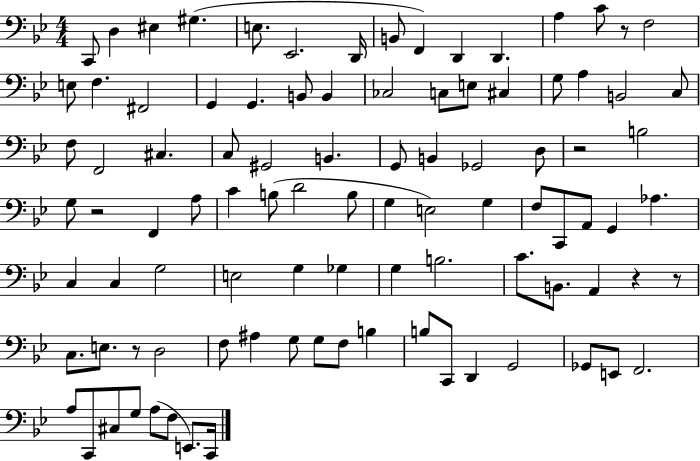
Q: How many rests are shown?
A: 6